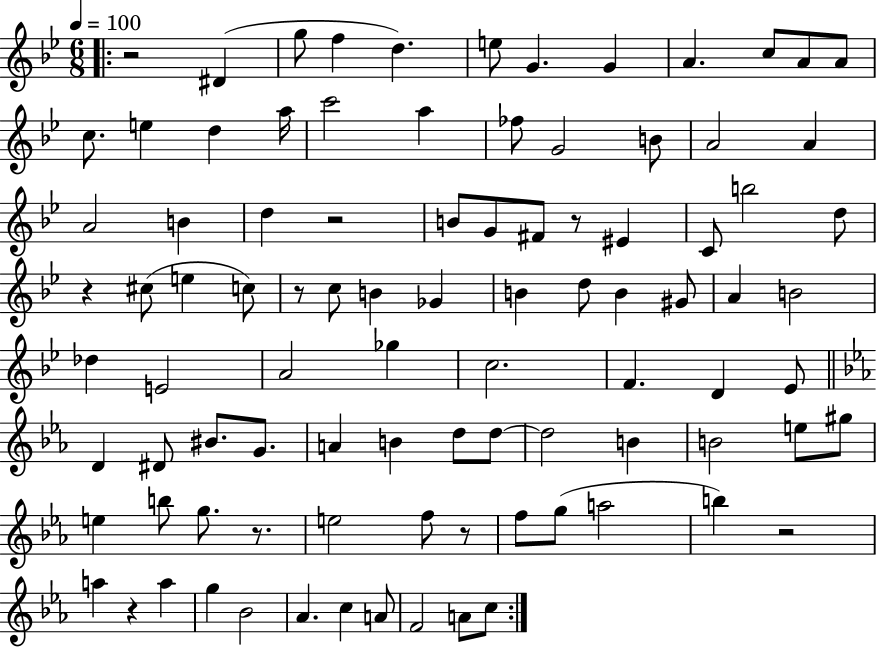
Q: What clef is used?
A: treble